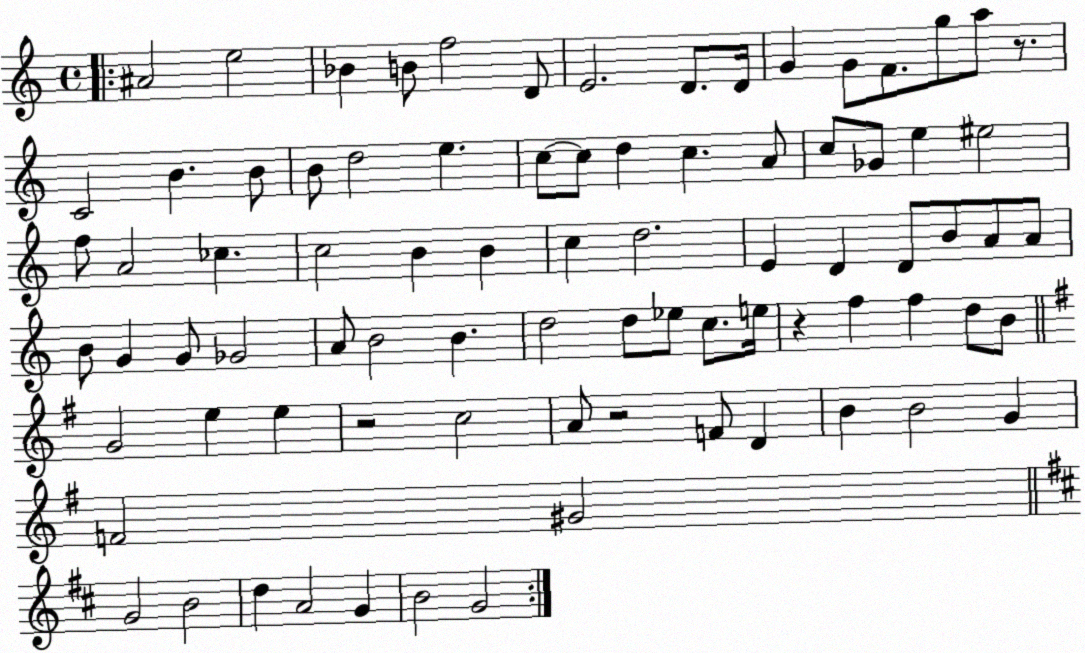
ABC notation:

X:1
T:
M:C
L:1/8
K:C
|: ^A4 e4 | _B2 =B f4 D | E6 D3/2 D/2 | G2 G F3/2 g a z3/2 |
C4 B3 B | B d4 e3 | c- c d2 c3 A | c _G e2 ^e4 |
f A4 _c3 | c4 B2 B2 | c2 d6 | E2 D2 D B A A |
B G2 G _G4 | A B4 B3 | d4 d _e c3/2 =e/2 | z2 f2 f2 d B ||
K:G
G4 e2 e2 | z4 c4 | A z4 =F D2 | B2 B4 G2 |
=F4 ^G4 ||
K:D
G4 B4 | d2 A4 G2 | B4 G4 :|